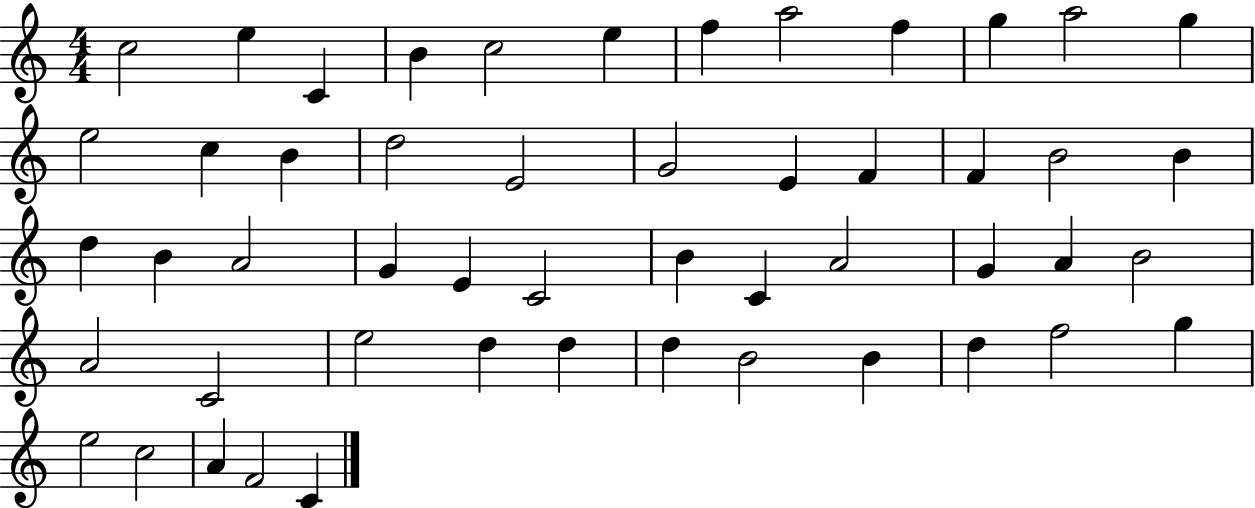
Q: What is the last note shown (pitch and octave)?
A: C4